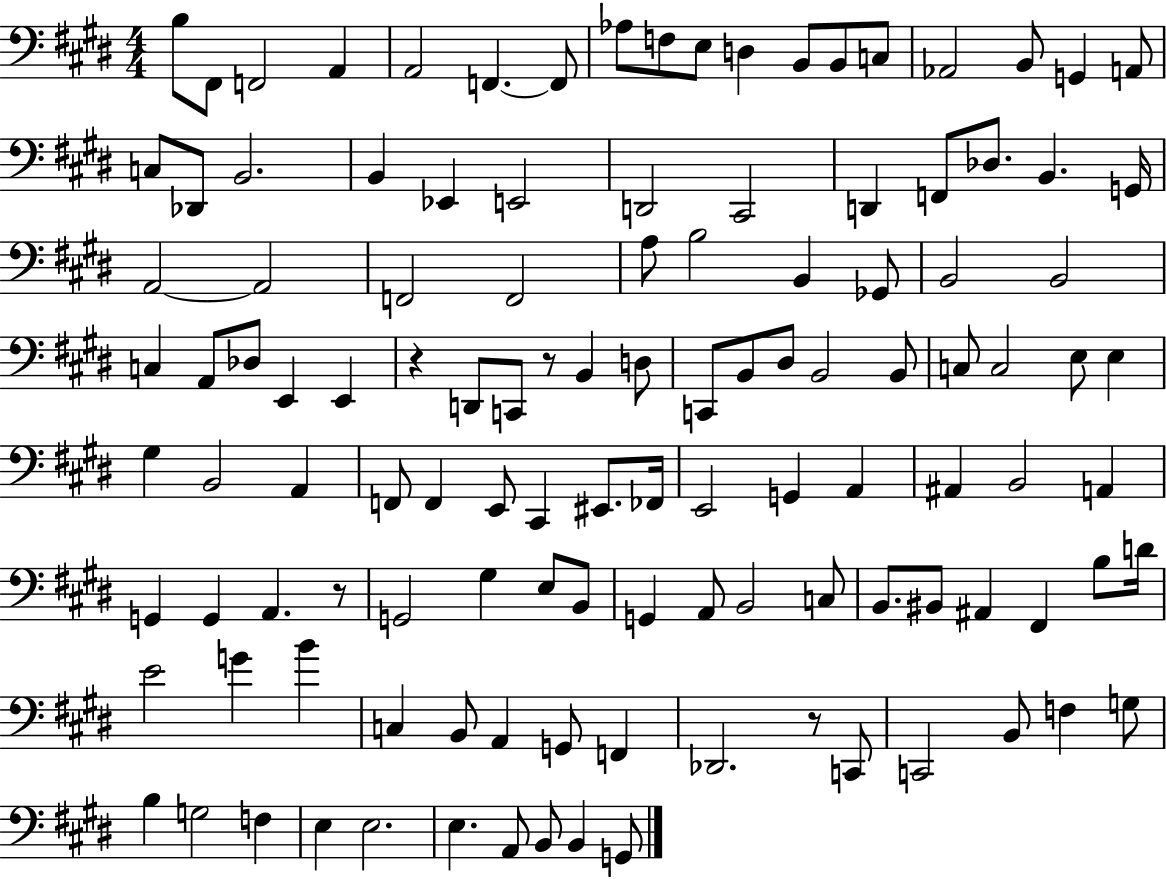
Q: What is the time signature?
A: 4/4